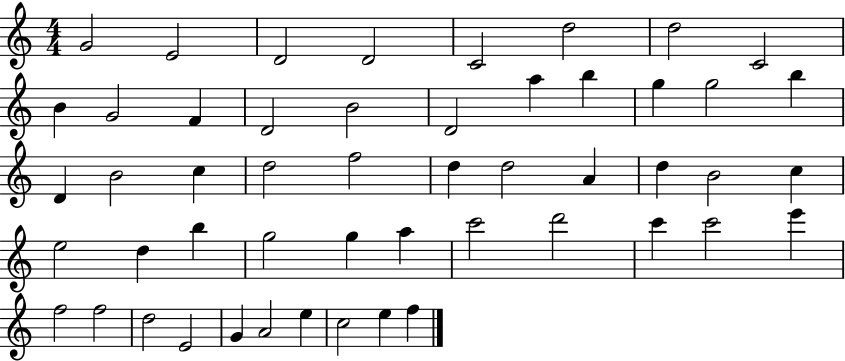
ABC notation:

X:1
T:
M:4/4
L:1/8
K:C
G4 E4 | D4 D4 | C4 d4 | d4 C4 |
B2 G4 F2 | D4 B4 | D4 a2 b2 | g2 g4 b2 |
D2 B4 c2 | d4 f4 | d2 d4 A2 | d2 B4 c2 |
e4 d2 b2 | g4 g2 a2 | c'4 d'4 | c'2 c'4 e'2 |
f4 f4 | d4 E4 | G2 A4 e2 | c4 e2 f2 |]